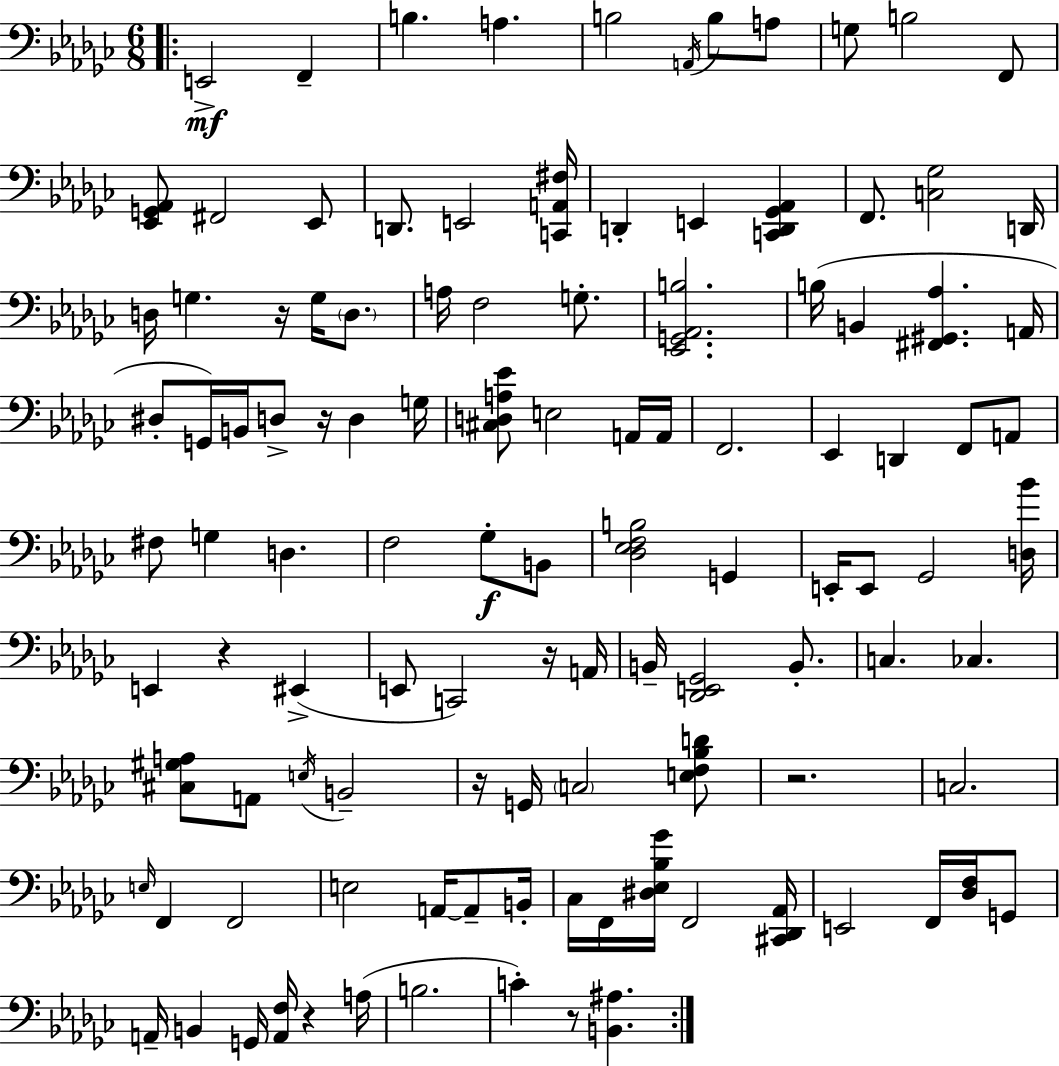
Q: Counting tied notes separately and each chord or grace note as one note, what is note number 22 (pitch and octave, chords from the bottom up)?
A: [C3,Gb3]